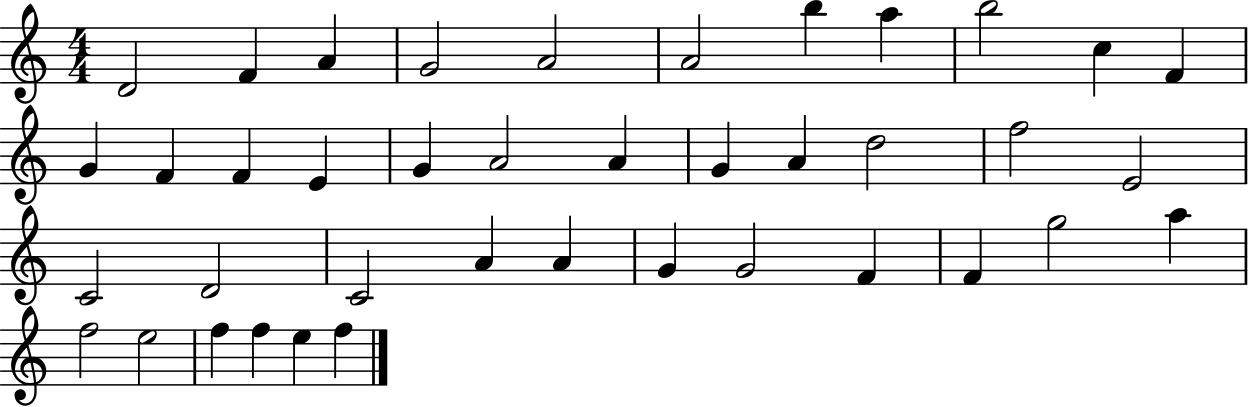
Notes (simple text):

D4/h F4/q A4/q G4/h A4/h A4/h B5/q A5/q B5/h C5/q F4/q G4/q F4/q F4/q E4/q G4/q A4/h A4/q G4/q A4/q D5/h F5/h E4/h C4/h D4/h C4/h A4/q A4/q G4/q G4/h F4/q F4/q G5/h A5/q F5/h E5/h F5/q F5/q E5/q F5/q